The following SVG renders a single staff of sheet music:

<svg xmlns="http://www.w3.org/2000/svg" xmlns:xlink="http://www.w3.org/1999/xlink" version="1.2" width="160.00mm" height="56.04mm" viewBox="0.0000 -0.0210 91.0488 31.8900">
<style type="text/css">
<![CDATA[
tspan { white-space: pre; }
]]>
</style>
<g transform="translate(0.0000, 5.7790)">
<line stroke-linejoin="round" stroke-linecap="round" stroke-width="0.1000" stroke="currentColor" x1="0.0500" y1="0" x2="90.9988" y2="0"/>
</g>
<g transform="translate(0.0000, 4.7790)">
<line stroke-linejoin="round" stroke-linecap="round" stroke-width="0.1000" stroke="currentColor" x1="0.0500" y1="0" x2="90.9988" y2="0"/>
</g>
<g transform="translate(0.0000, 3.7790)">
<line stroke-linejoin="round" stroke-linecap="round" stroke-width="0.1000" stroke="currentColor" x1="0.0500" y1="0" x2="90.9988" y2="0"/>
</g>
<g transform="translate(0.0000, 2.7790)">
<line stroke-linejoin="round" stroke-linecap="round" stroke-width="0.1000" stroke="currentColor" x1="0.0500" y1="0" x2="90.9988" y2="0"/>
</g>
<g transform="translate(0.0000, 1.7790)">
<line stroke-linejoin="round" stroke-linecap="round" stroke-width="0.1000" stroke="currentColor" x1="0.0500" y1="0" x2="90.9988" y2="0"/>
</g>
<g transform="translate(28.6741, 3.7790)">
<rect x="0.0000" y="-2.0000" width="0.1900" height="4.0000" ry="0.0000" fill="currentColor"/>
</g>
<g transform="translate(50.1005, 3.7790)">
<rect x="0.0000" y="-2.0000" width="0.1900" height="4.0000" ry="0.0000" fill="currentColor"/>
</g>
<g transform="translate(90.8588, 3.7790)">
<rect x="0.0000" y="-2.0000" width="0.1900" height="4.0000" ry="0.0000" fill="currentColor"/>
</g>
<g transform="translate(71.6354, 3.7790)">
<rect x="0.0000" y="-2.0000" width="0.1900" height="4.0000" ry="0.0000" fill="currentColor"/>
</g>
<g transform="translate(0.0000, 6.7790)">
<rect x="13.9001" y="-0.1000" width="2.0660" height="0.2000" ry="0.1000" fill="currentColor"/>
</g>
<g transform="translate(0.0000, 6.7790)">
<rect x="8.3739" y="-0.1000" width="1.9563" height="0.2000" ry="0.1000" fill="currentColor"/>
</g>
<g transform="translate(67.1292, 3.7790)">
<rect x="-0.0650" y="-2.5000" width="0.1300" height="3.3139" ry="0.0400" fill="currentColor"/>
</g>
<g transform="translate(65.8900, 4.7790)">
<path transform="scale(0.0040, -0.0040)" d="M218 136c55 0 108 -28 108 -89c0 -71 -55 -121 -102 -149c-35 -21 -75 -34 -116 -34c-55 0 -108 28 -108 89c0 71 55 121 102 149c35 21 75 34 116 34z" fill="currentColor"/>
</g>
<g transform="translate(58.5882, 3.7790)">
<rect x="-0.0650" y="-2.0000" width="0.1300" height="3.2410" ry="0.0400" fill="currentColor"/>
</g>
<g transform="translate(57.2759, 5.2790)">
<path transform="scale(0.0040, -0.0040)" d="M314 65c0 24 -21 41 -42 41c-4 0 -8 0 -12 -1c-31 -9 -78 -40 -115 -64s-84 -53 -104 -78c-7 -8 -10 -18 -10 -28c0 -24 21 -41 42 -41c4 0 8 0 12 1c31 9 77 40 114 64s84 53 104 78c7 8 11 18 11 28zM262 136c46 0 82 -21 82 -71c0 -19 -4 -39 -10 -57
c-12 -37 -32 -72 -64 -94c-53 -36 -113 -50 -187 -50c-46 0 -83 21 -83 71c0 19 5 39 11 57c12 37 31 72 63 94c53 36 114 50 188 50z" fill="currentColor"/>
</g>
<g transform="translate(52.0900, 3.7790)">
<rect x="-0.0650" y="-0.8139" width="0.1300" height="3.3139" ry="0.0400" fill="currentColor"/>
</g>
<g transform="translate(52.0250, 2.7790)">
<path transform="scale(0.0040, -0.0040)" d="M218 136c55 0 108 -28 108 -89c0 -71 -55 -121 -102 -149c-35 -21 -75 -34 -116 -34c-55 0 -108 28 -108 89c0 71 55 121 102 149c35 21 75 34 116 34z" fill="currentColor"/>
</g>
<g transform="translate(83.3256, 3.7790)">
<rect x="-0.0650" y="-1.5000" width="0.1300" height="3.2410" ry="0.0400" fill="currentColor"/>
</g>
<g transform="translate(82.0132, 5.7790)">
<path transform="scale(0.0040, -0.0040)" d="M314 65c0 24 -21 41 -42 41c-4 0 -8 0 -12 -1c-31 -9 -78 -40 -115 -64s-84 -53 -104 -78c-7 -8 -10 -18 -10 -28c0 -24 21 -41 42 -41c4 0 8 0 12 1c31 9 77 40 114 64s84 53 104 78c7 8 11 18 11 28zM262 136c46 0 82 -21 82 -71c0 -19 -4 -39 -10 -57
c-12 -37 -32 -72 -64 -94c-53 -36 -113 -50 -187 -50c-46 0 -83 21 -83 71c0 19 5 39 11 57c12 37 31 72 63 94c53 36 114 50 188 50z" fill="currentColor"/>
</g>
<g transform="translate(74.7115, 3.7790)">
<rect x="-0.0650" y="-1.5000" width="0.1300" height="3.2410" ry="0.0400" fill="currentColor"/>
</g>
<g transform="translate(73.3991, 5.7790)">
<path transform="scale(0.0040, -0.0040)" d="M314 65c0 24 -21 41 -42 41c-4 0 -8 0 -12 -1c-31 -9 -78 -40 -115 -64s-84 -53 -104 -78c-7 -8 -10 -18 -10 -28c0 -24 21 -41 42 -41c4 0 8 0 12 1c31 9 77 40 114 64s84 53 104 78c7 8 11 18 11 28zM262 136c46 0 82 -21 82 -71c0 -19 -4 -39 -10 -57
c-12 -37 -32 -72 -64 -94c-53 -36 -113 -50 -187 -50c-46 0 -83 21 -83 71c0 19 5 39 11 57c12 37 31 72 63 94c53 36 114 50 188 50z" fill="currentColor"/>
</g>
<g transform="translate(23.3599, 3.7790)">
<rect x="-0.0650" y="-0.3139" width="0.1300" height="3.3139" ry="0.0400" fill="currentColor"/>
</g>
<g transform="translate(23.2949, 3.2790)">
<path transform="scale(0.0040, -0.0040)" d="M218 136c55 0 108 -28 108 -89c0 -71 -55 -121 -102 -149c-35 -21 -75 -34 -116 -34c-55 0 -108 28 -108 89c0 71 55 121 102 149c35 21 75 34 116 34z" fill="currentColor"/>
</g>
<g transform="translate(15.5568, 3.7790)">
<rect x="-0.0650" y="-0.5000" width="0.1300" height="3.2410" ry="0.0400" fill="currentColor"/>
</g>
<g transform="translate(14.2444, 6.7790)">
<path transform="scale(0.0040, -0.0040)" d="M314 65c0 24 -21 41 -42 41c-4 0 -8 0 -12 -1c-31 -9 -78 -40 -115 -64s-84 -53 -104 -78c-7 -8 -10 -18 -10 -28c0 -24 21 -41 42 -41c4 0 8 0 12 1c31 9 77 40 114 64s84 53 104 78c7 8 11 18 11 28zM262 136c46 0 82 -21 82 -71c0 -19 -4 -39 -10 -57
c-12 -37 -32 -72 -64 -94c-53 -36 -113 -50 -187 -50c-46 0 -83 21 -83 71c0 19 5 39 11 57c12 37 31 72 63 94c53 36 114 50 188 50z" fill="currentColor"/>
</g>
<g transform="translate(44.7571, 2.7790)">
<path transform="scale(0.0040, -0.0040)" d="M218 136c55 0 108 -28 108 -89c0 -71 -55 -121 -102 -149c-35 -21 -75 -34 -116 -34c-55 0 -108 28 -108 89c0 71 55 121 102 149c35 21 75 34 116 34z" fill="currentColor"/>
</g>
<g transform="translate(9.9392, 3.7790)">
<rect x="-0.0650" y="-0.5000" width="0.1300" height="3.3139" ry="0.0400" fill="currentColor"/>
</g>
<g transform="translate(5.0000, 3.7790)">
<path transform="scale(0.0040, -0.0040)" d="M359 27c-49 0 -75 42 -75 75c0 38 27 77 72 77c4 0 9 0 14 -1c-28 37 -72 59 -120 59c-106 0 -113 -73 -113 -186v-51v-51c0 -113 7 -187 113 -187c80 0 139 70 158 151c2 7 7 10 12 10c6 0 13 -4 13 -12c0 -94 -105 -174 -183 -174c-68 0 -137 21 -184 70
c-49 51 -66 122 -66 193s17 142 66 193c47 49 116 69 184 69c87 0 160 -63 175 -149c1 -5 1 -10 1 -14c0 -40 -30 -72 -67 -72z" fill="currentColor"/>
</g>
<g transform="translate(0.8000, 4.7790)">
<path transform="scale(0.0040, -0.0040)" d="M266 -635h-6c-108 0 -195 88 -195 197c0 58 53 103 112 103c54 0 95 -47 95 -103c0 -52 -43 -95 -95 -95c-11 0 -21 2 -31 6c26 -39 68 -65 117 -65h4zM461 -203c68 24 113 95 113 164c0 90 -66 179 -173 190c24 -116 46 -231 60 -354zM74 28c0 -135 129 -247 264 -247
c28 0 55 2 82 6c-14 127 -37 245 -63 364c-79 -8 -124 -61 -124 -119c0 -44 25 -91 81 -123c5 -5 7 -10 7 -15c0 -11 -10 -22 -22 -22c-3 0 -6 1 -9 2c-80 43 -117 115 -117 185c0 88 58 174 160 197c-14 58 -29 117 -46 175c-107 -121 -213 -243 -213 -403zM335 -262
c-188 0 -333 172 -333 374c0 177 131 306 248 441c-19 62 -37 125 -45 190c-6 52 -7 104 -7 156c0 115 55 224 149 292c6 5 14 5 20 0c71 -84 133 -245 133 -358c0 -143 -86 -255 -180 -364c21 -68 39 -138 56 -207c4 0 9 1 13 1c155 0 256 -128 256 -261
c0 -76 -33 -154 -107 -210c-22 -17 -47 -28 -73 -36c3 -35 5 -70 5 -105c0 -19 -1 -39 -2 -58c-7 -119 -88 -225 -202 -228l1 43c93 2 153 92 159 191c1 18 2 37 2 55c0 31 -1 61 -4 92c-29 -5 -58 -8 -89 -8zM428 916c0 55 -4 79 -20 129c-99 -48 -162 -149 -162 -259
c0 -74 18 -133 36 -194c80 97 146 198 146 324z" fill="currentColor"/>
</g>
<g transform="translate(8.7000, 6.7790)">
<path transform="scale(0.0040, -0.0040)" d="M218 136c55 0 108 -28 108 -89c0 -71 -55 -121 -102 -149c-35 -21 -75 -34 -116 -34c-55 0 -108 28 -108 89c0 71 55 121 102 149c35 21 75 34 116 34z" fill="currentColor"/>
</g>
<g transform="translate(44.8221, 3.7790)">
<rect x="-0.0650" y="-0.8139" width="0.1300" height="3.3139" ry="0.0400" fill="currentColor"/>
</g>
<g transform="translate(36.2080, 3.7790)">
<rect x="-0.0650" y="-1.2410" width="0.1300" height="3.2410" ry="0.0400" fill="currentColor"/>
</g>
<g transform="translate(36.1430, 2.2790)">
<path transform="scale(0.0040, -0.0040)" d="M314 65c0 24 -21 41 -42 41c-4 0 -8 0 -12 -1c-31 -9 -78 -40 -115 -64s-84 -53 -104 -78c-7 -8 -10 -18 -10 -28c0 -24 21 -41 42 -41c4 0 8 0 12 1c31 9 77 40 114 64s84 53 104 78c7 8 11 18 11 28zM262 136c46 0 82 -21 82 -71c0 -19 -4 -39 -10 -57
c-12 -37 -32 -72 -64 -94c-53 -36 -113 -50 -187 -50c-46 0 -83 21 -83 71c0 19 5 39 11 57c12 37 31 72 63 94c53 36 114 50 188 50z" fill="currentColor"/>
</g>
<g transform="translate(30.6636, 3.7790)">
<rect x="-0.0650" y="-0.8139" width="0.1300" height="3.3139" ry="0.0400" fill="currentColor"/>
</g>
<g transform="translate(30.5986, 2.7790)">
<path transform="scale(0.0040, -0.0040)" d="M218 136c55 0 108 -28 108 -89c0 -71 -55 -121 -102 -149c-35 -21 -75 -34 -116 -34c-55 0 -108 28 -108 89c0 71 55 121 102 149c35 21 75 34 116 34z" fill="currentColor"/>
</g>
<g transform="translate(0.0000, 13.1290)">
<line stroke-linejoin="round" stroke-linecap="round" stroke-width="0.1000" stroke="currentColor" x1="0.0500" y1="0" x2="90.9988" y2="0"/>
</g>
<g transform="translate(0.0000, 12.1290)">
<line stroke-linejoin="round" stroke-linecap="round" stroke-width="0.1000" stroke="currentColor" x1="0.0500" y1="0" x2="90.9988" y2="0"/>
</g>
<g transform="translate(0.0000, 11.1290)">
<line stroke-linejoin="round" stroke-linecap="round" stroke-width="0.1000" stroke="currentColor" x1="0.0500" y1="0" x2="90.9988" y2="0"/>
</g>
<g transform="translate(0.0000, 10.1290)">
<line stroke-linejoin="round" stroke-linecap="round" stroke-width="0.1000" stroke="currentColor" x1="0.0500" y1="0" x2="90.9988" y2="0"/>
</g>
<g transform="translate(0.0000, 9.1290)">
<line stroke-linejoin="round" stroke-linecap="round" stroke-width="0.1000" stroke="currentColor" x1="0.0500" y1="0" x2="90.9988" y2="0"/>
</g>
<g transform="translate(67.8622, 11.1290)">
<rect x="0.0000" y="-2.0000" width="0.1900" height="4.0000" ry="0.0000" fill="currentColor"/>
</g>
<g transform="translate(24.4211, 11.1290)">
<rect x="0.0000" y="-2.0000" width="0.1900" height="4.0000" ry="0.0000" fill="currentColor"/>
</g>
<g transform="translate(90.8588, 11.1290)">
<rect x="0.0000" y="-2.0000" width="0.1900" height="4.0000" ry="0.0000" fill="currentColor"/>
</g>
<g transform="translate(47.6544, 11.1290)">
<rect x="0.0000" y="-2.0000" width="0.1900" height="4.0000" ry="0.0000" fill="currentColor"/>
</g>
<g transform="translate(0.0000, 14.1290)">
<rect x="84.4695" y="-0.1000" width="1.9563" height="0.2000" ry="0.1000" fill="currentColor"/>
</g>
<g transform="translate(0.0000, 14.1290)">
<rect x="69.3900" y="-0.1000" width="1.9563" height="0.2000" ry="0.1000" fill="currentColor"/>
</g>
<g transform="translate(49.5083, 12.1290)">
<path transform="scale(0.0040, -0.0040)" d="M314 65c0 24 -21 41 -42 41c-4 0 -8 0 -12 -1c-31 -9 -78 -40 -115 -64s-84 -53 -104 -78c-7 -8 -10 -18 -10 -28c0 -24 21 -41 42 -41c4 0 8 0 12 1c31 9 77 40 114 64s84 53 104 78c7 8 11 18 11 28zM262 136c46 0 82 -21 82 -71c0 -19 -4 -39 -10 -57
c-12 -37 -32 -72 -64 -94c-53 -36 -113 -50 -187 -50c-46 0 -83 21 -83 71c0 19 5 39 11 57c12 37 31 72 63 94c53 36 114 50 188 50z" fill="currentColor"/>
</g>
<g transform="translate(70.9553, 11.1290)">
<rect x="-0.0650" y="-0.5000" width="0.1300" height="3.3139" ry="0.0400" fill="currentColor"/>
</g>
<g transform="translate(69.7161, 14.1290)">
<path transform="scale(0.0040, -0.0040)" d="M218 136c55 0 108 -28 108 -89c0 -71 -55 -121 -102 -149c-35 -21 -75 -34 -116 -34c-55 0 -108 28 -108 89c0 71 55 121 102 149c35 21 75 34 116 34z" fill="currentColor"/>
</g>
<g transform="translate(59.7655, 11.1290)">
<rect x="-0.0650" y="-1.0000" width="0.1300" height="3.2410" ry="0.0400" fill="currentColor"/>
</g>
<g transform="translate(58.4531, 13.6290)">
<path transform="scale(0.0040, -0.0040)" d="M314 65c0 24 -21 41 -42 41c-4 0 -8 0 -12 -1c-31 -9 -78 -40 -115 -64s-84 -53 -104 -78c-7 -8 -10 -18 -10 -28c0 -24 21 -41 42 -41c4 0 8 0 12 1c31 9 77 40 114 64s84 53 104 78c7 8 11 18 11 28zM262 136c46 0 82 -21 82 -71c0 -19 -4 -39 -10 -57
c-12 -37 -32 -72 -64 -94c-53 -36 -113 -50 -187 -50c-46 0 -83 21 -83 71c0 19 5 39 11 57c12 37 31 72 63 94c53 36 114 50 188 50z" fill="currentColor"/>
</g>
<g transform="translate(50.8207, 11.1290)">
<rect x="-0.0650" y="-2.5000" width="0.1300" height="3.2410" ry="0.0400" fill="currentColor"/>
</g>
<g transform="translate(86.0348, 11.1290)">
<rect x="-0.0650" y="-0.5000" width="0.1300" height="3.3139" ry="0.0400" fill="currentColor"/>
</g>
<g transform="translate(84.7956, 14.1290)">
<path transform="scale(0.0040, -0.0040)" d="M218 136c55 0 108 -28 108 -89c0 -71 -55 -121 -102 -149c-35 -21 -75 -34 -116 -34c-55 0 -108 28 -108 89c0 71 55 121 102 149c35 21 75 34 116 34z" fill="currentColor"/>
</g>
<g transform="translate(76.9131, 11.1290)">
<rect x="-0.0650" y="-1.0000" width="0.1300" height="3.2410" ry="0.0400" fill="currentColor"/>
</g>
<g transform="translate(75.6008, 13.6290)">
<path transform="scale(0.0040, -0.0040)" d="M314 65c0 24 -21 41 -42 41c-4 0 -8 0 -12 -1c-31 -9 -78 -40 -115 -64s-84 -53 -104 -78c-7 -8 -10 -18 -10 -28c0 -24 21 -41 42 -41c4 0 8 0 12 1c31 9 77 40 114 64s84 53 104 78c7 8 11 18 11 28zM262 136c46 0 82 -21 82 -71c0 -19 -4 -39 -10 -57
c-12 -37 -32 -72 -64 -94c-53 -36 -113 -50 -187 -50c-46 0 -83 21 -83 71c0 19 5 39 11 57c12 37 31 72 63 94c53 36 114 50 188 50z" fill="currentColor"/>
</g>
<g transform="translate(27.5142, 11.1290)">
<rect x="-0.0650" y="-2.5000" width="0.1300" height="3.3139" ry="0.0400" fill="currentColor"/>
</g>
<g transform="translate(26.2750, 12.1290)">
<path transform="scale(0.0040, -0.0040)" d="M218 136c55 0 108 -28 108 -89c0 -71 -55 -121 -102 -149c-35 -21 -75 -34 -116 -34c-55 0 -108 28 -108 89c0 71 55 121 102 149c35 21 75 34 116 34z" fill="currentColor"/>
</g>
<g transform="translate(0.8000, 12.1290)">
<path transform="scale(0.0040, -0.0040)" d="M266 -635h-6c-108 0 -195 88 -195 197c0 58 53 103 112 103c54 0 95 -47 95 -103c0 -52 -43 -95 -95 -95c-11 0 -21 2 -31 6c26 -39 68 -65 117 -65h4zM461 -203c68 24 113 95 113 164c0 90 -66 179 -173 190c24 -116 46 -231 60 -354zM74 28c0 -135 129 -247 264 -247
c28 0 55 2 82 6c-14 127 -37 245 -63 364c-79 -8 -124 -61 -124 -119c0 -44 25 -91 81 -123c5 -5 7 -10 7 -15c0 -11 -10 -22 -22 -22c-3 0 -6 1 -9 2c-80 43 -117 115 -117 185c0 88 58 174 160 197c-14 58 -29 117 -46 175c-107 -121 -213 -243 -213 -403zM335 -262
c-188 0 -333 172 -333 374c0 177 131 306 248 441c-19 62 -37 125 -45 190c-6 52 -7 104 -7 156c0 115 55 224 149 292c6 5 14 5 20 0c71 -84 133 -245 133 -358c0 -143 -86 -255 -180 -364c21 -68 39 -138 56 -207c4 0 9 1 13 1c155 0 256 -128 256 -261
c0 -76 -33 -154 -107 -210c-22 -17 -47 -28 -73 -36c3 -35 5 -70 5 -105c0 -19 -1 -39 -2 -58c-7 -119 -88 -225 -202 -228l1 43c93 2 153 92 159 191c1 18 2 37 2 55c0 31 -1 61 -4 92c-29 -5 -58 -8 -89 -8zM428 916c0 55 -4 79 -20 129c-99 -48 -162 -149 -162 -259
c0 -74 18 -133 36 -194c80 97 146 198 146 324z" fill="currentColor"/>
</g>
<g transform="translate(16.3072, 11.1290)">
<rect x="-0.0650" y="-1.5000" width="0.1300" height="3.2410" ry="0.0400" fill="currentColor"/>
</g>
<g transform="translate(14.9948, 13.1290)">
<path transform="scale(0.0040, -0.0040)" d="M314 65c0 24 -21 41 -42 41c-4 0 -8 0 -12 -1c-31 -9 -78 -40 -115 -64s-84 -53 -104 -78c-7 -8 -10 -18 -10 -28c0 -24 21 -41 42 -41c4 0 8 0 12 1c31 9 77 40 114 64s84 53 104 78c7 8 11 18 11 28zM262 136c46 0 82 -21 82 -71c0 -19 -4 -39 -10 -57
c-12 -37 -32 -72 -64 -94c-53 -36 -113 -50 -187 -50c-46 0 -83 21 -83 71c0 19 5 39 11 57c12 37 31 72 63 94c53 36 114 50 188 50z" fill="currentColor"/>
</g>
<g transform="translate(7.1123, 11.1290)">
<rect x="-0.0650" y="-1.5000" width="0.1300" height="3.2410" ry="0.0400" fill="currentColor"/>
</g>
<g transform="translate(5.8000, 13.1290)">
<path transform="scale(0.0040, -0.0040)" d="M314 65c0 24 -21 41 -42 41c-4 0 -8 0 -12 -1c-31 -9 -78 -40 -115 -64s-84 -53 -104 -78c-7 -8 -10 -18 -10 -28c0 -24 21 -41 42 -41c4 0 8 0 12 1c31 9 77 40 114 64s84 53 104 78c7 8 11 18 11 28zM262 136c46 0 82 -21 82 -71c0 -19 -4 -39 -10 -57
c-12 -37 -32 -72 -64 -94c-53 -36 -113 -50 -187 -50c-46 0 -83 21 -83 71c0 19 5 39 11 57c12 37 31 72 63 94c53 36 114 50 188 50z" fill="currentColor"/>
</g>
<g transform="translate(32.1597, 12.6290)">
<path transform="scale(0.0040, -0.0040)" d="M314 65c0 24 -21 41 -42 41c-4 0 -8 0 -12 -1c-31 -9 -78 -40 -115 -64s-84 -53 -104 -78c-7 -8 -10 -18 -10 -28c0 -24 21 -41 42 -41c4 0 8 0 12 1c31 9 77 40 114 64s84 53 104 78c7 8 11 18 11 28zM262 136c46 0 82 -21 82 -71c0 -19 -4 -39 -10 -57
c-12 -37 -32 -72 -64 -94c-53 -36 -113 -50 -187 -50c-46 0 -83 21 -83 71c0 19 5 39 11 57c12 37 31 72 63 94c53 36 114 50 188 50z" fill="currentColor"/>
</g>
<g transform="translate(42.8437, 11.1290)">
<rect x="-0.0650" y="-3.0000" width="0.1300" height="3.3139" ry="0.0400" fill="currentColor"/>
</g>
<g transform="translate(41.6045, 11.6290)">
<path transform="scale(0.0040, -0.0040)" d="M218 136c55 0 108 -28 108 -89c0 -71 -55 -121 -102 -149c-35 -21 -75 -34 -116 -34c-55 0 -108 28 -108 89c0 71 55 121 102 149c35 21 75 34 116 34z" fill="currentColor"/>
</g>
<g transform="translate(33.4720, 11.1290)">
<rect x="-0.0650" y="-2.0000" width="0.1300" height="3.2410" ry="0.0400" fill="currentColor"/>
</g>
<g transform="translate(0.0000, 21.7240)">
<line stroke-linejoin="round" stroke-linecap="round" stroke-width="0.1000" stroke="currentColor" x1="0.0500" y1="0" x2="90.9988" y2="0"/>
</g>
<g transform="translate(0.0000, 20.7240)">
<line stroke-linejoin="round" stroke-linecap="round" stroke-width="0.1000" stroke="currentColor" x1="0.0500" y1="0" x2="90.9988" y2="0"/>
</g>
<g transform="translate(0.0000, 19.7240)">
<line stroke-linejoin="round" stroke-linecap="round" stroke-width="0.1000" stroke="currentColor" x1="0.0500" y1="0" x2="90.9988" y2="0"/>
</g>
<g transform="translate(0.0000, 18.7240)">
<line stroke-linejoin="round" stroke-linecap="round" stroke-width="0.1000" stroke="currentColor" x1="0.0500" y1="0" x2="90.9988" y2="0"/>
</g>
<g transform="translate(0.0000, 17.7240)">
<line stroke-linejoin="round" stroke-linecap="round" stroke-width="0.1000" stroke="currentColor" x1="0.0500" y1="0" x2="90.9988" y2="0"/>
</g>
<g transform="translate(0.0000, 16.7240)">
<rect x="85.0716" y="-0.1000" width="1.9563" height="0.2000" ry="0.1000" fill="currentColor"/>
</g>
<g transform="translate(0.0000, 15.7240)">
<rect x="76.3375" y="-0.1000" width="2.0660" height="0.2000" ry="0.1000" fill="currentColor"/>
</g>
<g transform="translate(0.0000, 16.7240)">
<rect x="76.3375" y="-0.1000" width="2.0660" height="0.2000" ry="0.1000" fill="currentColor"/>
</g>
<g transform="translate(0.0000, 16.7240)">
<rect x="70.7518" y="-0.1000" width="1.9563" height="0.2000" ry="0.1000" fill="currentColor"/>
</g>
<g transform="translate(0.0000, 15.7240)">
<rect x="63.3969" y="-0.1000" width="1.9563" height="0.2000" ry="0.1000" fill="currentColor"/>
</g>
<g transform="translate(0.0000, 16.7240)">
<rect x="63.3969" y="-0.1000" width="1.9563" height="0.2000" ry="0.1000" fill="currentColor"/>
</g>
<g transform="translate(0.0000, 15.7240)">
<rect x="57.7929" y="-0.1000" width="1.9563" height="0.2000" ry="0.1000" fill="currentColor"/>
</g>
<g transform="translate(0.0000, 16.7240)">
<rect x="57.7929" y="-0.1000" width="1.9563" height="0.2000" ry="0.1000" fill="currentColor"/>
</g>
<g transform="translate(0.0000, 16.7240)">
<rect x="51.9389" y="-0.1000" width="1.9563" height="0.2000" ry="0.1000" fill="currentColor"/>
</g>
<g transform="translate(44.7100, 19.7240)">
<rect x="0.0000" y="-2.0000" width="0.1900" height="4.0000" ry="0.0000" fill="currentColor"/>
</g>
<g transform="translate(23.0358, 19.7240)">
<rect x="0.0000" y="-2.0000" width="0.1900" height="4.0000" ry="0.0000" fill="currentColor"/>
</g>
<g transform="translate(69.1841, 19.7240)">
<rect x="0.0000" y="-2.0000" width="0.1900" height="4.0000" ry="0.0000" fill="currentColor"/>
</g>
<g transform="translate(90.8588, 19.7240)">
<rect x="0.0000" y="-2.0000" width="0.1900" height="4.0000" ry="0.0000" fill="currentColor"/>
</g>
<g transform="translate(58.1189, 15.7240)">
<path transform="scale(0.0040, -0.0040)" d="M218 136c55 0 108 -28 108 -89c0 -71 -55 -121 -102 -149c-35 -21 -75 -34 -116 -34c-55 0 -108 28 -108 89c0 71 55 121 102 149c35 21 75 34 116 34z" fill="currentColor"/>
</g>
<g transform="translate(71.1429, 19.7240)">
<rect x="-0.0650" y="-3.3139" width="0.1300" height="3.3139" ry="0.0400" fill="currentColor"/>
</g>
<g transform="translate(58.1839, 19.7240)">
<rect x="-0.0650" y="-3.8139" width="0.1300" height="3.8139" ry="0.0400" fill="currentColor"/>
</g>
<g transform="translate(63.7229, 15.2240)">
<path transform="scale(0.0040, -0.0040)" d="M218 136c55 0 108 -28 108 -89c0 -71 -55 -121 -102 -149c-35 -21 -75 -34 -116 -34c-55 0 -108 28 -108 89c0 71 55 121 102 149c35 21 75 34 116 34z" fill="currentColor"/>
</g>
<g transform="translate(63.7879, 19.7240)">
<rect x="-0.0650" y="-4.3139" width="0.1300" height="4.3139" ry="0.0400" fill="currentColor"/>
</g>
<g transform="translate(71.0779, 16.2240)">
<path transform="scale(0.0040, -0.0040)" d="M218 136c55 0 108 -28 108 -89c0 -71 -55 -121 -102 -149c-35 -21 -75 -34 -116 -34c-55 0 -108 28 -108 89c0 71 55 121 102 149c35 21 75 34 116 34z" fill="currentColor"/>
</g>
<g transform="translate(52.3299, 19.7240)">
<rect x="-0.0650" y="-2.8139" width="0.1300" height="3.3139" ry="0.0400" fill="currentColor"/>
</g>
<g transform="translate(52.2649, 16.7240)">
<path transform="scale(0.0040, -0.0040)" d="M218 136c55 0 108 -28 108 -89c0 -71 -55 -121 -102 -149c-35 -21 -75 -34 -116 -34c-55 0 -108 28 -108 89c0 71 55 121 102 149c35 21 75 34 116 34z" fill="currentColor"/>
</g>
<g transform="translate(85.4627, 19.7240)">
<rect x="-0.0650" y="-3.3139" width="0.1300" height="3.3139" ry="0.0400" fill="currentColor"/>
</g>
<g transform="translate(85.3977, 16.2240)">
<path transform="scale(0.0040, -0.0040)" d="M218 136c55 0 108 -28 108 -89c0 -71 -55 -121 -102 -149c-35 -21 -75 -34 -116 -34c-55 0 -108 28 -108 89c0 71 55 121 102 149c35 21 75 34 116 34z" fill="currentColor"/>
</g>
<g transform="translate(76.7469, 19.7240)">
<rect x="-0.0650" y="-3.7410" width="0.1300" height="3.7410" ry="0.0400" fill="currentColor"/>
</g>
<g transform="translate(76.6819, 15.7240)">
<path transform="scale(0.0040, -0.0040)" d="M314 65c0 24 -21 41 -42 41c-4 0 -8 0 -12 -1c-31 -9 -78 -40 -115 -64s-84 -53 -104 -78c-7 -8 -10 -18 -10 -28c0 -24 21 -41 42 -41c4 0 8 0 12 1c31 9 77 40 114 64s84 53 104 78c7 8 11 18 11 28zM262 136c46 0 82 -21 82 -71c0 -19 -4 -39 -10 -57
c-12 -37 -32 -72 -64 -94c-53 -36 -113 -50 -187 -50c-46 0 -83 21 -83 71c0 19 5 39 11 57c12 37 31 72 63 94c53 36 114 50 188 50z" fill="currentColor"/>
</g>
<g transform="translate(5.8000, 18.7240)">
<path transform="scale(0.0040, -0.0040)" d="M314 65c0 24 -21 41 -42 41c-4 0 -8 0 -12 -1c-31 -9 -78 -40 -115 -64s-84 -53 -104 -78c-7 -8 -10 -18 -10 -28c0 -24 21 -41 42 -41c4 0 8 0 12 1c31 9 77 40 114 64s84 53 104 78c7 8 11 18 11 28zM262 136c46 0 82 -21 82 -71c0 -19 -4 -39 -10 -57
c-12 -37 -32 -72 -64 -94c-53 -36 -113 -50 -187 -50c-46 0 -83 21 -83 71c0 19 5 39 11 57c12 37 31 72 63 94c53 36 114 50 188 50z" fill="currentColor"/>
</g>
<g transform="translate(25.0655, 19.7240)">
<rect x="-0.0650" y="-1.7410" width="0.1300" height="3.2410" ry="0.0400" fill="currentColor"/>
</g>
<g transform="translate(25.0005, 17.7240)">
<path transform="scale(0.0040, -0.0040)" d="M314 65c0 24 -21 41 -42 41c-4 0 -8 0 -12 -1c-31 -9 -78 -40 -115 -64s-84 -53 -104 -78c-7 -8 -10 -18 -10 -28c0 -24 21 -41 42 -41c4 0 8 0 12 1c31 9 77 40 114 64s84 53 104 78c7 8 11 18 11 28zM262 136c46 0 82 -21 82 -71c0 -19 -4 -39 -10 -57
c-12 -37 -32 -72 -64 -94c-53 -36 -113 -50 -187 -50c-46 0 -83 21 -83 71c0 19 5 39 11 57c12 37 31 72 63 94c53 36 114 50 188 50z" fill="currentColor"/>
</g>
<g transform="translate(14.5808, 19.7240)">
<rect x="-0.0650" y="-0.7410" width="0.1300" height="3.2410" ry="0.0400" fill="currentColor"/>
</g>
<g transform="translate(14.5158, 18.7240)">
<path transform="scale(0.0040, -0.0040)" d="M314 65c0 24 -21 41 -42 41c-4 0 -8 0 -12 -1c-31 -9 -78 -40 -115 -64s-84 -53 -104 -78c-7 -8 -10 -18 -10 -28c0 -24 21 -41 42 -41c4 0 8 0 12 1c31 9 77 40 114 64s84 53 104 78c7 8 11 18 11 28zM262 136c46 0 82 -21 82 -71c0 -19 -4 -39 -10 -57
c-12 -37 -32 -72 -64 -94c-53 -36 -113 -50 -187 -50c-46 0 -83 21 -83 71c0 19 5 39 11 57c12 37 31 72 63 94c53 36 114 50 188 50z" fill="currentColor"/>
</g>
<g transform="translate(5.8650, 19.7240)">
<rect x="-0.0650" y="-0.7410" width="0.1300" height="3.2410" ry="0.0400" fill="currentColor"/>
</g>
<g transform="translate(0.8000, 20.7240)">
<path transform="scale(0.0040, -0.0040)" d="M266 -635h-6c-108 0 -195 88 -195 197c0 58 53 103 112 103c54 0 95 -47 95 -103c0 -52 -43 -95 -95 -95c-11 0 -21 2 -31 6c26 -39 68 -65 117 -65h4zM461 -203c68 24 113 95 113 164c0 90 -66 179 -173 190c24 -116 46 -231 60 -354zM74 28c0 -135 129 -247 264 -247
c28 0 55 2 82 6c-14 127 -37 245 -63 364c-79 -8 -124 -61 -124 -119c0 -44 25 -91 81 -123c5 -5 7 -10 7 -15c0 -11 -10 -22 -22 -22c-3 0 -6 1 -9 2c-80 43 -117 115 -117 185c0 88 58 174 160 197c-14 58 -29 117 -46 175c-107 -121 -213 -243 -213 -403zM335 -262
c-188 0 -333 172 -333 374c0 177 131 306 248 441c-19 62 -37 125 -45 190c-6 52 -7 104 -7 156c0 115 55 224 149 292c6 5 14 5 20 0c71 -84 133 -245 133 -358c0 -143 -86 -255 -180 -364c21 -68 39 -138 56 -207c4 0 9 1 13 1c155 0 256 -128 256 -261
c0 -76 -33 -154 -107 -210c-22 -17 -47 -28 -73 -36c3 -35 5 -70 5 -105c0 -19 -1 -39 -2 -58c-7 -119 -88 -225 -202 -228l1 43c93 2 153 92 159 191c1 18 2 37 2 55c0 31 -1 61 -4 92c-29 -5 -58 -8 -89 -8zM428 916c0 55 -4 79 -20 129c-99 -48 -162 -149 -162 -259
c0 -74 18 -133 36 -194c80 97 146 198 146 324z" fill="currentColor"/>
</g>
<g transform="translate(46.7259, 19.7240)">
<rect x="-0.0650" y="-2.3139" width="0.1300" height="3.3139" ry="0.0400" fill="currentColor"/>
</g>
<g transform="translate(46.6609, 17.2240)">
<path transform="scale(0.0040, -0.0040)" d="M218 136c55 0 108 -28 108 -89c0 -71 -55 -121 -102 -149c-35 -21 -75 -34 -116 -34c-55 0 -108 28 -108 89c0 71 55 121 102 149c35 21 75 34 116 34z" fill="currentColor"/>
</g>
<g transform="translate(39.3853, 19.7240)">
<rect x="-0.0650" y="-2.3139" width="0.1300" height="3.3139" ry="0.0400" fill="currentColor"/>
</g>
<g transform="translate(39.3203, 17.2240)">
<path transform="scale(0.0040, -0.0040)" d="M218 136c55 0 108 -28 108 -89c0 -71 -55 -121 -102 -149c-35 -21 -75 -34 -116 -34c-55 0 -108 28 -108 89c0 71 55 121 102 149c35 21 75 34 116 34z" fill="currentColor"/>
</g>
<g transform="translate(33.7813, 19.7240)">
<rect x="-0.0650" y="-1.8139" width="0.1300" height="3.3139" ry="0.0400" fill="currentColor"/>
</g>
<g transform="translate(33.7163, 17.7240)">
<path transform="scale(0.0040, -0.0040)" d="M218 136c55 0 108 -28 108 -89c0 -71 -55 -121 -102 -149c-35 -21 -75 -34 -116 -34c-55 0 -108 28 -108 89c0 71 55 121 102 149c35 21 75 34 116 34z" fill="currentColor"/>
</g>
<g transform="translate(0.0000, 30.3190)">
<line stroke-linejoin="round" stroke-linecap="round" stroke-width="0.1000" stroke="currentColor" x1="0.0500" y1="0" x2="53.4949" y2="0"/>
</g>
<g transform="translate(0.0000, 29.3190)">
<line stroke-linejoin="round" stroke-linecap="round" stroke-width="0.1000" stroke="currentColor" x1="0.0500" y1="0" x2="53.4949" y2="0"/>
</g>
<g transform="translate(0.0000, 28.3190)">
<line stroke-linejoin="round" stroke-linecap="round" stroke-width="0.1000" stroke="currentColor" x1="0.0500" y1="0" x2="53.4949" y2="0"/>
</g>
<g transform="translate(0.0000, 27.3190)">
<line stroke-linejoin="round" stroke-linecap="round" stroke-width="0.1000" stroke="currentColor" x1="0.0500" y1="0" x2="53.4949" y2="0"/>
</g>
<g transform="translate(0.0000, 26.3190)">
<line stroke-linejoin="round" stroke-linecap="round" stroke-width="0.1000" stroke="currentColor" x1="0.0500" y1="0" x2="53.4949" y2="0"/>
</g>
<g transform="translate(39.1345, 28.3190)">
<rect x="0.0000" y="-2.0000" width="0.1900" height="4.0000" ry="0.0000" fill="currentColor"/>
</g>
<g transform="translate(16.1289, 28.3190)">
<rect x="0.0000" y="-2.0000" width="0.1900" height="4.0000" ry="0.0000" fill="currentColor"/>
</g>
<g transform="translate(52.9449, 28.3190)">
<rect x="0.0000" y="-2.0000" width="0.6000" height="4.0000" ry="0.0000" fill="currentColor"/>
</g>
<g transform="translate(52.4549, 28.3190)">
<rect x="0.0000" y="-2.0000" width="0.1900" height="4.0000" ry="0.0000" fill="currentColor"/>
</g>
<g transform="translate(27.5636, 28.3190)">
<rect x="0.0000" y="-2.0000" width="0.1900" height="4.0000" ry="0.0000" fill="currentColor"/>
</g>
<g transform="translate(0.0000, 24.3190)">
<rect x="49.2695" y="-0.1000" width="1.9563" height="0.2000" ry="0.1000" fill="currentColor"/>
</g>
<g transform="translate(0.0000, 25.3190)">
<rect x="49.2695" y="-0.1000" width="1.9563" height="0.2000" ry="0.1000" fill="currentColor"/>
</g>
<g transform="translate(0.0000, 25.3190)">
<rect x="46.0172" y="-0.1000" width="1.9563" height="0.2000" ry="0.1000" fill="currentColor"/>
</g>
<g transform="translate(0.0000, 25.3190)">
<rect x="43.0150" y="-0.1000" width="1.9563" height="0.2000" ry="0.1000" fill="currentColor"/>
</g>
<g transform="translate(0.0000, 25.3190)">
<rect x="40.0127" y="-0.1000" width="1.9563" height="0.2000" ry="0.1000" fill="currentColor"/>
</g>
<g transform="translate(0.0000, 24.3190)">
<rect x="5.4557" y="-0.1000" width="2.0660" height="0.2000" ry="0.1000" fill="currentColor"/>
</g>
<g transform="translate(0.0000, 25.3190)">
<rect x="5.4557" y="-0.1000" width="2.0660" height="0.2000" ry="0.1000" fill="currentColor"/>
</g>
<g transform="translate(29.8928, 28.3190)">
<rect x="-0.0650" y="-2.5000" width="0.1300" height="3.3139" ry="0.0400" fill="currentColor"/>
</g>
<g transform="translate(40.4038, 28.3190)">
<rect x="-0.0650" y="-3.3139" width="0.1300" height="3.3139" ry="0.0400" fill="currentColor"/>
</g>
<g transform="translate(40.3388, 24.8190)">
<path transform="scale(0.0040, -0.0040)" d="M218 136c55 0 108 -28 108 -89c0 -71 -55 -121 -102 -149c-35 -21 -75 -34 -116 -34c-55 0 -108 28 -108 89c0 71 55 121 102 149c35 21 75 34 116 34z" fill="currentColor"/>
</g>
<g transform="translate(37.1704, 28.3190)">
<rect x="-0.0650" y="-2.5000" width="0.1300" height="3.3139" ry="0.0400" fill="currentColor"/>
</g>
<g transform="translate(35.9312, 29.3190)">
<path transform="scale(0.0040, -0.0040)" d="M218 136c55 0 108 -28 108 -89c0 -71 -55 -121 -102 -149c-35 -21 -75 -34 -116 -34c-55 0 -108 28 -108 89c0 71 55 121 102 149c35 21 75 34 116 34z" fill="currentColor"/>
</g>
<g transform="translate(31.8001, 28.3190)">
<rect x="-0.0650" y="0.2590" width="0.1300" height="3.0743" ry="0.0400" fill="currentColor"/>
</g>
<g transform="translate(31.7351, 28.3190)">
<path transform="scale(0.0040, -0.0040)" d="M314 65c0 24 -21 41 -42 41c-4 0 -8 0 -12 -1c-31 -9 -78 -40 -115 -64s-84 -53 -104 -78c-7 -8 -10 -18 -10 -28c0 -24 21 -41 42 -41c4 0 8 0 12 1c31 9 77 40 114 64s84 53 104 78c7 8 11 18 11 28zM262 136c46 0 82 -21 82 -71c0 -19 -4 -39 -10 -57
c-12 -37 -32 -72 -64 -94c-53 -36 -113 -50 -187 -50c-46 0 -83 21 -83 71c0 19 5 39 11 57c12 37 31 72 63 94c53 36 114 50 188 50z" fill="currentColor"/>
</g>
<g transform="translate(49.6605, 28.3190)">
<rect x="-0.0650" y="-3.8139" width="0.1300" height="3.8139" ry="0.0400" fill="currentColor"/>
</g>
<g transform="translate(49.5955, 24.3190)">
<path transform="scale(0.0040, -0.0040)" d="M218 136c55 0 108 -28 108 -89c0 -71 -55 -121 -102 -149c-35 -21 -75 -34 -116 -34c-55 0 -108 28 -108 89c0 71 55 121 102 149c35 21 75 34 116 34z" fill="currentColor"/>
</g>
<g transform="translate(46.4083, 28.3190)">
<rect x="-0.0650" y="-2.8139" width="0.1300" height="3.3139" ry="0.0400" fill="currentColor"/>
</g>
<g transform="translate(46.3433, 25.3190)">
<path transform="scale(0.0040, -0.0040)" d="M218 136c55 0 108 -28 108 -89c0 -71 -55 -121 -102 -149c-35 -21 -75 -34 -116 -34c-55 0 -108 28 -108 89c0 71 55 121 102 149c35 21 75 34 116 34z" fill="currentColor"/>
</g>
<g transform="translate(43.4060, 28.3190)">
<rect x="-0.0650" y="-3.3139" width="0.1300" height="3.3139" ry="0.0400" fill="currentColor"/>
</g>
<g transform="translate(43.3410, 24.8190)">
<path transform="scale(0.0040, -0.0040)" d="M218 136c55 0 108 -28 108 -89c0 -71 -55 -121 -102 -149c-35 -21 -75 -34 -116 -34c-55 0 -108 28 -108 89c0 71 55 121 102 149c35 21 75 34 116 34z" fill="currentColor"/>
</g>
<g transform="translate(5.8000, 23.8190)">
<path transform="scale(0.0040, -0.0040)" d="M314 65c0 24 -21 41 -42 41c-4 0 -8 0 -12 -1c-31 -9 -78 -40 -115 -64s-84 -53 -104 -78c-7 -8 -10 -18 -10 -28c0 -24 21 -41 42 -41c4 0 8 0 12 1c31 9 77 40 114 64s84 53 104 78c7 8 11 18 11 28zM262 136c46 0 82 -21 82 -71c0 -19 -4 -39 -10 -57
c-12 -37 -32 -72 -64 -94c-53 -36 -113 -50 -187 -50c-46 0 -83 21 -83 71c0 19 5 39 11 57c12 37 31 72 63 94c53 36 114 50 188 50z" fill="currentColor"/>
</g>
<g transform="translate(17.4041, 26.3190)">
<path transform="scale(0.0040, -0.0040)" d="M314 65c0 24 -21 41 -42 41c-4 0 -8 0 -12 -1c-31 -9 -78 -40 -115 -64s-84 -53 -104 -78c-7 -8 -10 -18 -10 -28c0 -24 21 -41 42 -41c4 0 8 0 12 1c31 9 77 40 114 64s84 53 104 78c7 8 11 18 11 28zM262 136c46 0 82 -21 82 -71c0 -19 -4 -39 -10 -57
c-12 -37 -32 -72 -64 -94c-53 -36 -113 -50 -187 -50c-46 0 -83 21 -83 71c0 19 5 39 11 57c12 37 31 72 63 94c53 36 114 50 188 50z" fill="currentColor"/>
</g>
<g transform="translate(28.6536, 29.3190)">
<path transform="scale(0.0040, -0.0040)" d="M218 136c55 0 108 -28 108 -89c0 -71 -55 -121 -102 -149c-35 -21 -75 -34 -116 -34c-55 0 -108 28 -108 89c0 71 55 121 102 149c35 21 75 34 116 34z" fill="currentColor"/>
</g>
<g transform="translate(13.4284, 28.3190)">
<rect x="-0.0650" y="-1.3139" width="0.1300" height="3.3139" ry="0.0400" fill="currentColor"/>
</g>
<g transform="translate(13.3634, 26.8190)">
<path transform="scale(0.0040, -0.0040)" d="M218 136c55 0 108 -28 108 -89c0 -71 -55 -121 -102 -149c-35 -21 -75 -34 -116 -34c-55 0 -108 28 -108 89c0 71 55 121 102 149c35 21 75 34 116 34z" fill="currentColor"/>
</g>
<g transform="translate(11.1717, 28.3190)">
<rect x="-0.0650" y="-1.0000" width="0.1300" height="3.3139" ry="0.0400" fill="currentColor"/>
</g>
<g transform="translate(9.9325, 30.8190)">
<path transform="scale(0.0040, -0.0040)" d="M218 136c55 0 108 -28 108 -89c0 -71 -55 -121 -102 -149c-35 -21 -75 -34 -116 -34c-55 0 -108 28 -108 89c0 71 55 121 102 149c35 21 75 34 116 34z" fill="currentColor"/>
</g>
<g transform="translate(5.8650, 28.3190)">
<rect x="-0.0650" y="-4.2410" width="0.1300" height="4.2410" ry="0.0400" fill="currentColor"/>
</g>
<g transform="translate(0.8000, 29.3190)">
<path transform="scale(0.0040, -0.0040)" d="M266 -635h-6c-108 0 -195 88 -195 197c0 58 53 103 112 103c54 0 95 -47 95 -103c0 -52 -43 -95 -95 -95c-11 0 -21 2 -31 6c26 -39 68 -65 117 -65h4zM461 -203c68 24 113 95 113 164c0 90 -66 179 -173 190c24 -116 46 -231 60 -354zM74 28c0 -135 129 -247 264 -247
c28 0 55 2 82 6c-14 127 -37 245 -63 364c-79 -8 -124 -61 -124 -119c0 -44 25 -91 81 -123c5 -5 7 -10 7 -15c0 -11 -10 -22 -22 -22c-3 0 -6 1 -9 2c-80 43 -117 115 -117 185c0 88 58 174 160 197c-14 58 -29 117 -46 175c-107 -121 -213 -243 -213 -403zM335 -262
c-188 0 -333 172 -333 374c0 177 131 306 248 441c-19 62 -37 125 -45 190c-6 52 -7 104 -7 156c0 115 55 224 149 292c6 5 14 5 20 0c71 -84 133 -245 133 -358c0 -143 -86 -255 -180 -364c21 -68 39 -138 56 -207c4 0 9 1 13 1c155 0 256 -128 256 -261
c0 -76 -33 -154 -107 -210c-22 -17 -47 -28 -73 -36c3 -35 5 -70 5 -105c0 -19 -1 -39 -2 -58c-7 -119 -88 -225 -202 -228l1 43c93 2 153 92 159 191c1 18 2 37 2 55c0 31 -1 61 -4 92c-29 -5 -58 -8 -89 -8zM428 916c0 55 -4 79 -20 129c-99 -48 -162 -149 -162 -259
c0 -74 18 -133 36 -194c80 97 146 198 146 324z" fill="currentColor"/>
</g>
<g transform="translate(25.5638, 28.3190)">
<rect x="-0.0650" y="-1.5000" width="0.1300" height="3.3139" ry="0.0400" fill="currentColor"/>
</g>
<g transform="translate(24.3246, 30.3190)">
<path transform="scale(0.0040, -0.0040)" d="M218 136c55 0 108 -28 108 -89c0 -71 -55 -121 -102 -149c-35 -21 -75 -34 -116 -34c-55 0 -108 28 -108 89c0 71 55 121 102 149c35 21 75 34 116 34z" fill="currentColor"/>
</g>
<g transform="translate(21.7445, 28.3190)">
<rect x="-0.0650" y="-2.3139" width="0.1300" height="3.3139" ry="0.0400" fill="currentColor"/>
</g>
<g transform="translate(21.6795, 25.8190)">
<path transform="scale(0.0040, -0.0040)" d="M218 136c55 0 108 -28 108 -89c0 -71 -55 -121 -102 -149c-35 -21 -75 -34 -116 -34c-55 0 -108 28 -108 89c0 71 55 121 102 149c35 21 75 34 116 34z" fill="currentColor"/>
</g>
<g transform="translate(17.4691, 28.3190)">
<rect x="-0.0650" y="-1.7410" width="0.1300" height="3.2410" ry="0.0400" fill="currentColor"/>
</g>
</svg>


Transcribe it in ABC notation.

X:1
T:
M:C
L:1/8
K:C
C2 C4 c2 | d2 e4 d2 | d2 F4 G2 | E4 E4 |
E4 E4 | G2 F4 A2 | G4 D4 | C2 D4 C2 |
d4 d4 | f4 f2 g2 | g2 a2 c'2 d'2 | b2 c'4 b2 |
d'4 D2 e2 | f4 g2 E2 | G2 B4 G2 | b2 b2 a2 c'2 |]